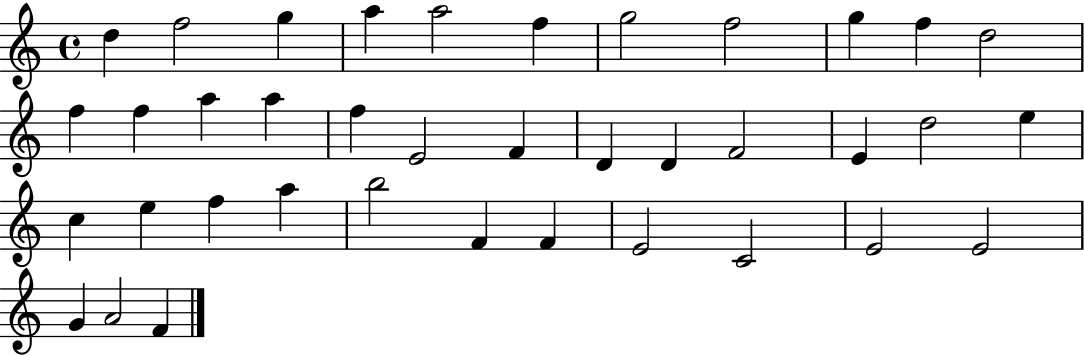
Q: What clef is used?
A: treble